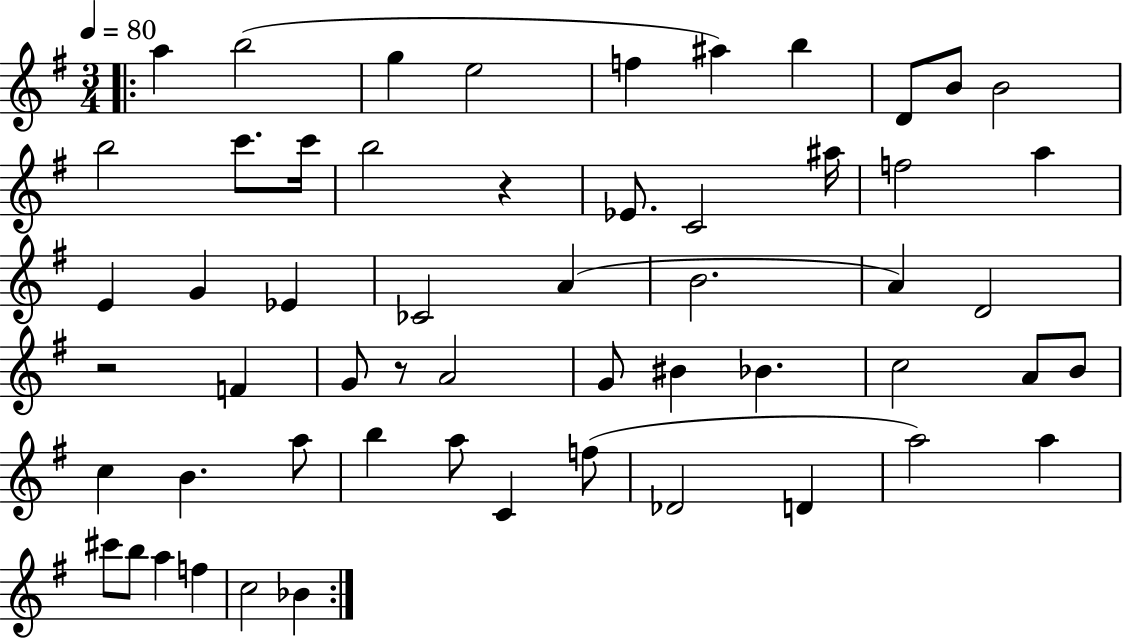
X:1
T:
M:3/4
L:1/8
Q:1/4=80
K:G
|: a2 (b4 | g2 e4 | =f2 ^a2) b2 | D B B4 |
b4 c'3/2 c'/2 | b4 z2 | _E3/2 C4 ^a/2 | =f4 a2 |
E2 G2 _E2 | _C4 (A2 | B6 | A2) D4 |
z4 =F2 | G z A4 | G ^B2 _B3 | c4 A B |
c2 B3 a | b2 a C2 (=f | _D4 =D2 | a4) a2 |
^c' b a2 =f2 | c4 _B2 :|